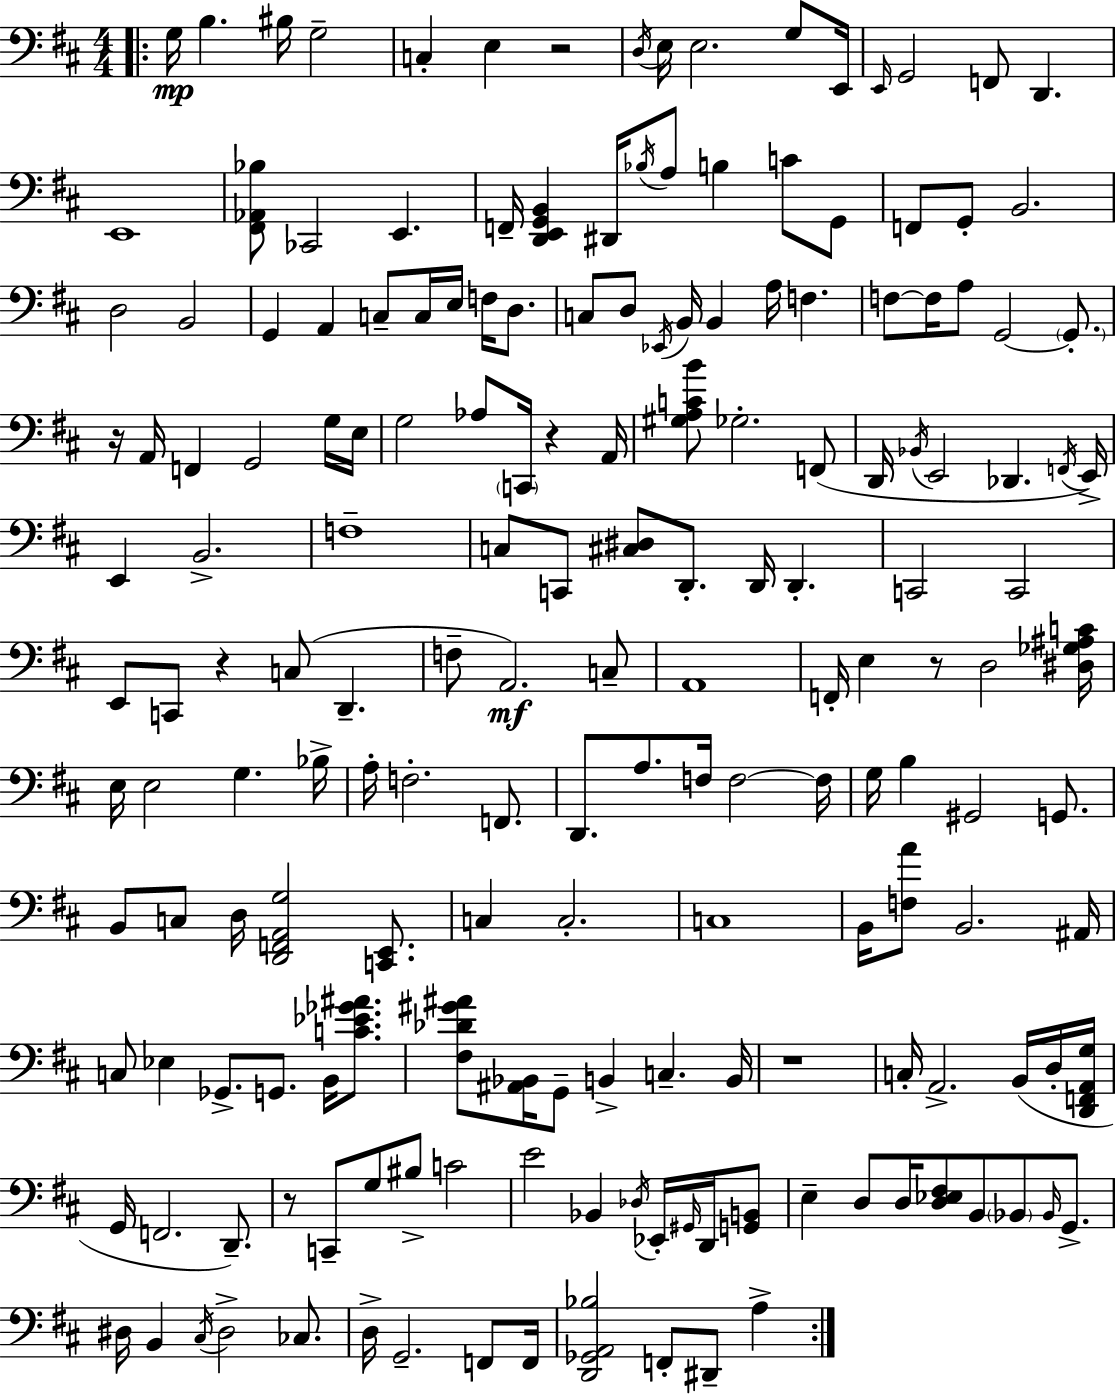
{
  \clef bass
  \numericTimeSignature
  \time 4/4
  \key d \major
  \repeat volta 2 { \bar ".|:" g16\mp b4. bis16 g2-- | c4-. e4 r2 | \acciaccatura { d16 } e16 e2. g8 e,16 | \grace { e,16 } g,2 f,8 d,4. | \break e,1 | <fis, aes, bes>8 ces,2 e,4. | f,16-- <d, e, g, b,>4 dis,16 \acciaccatura { bes16 } a8 b4 c'8 g,8 | f,8 g,8-. b,2. | \break d2 b,2 | g,4 a,4 c8-- c16 e16 f16 d8. | c8 d8 \acciaccatura { ees,16 } b,16 b,4 a16 f4. | f8~ f16 a8 g,2~ \parenthesize g,8.-. | \break r16 a,16 f,4 g,2 g16 e16 | g2 aes8 \parenthesize c,16 r4 a,16 | <gis a c' b'>8 ges2.-. f,8( | d,16 \acciaccatura { bes,16 } e,2 des,4. \acciaccatura { f,16 }) e,16-> | \break e,4 b,2.-> | f1-- | c8 c,8 <cis dis>8 d,8.-. d,16 d,4.-. | c,2 c,2 | \break e,8 c,8 r4 c8( d,4.-- | f8-- a,2.\mf) c8-- | a,1 | f,16-. e4 r8 d2 <dis ges ais c'>16 | \break e16 e2 g4. bes16-> | a16-. f2.-. f,8. | d,8. a8. f16 f2~ f16 | g16 b4 gis,2 g,8. | \break b,8 c8 d16 <d, f, a, g>2 <c, e,>8. | c4 c2.-. | c1 | b,16 <f a'>8 b,2. ais,16 | \break c8 ees4 ges,8.-> g,8. b,16 <c' ees' ges' ais'>8. | <fis des' gis' ais'>8 <ais, bes,>16 g,8-- b,4-> c4.-- b,16 | r1 | c16-. a,2.-> b,16( d16-. <d, f, a, g>16 | \break g,16 f,2. d,8.--) | r8 c,8-- g8 bis8-> c'2 | e'2 bes,4 \acciaccatura { des16 } ees,16-. \grace { gis,16 } d,16 <g, b,>8 | e4-- d8 d16 <d ees fis>8 b,8 \parenthesize bes,8 \grace { bes,16 } g,8.-> | \break dis16 b,4 \acciaccatura { cis16 } dis2-> ces8. | d16-> g,2.-- f,8 f,16 | <d, ges, a, bes>2 f,8-. dis,8-- a4-> | }
}